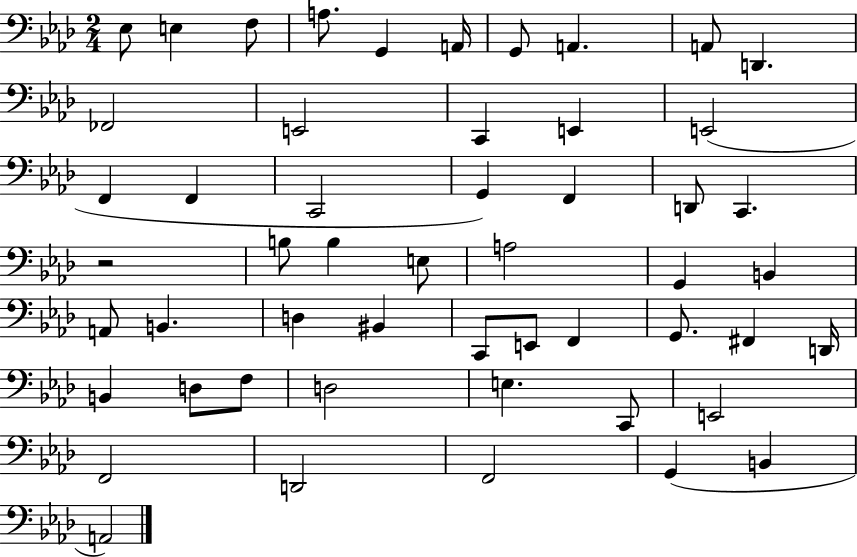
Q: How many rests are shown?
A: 1